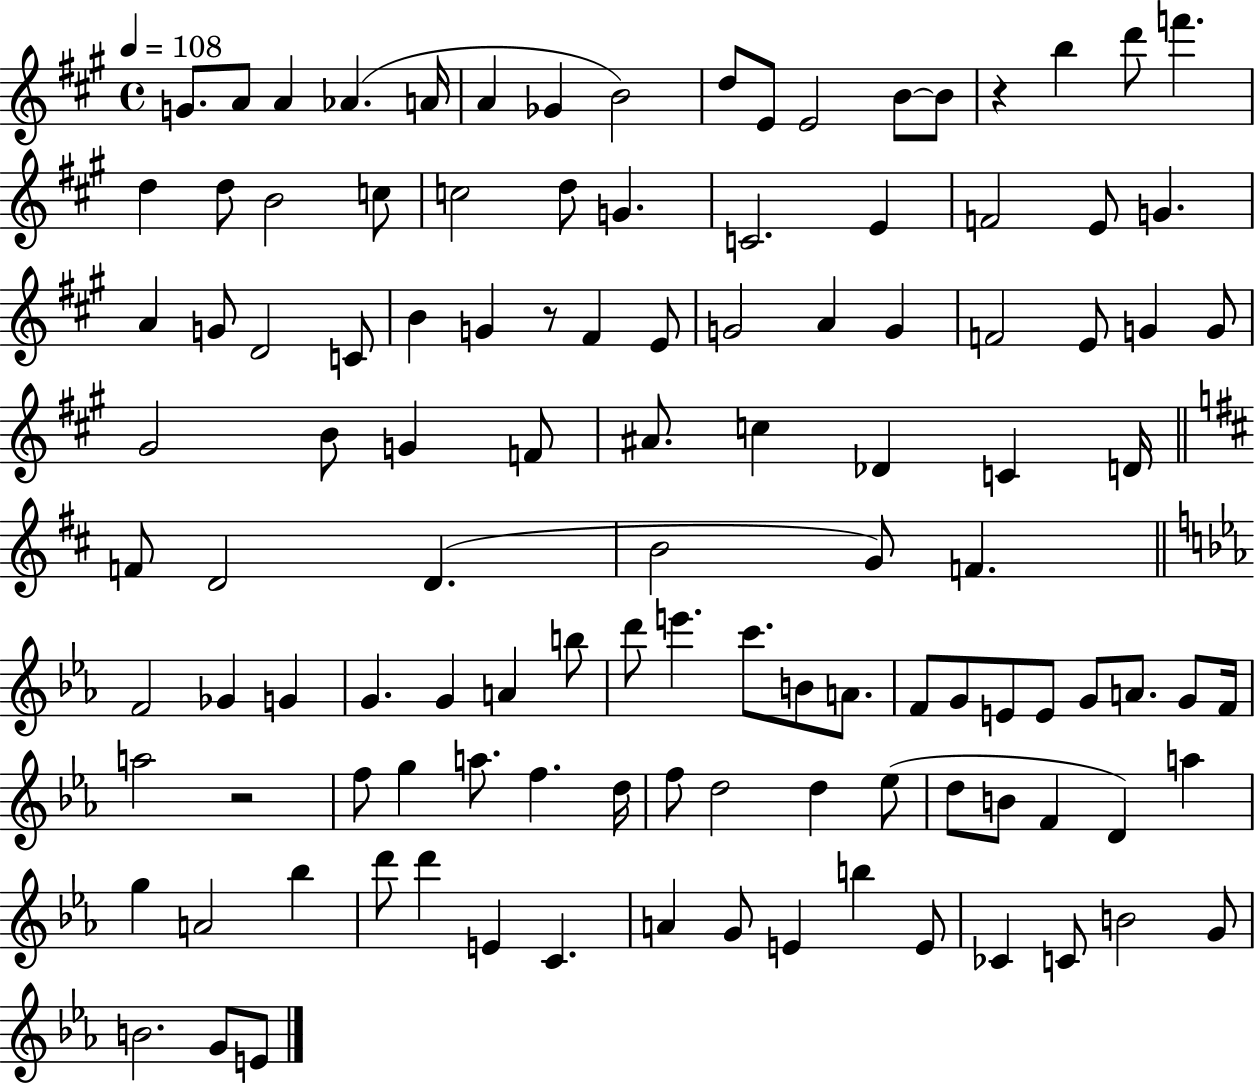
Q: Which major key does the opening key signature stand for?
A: A major